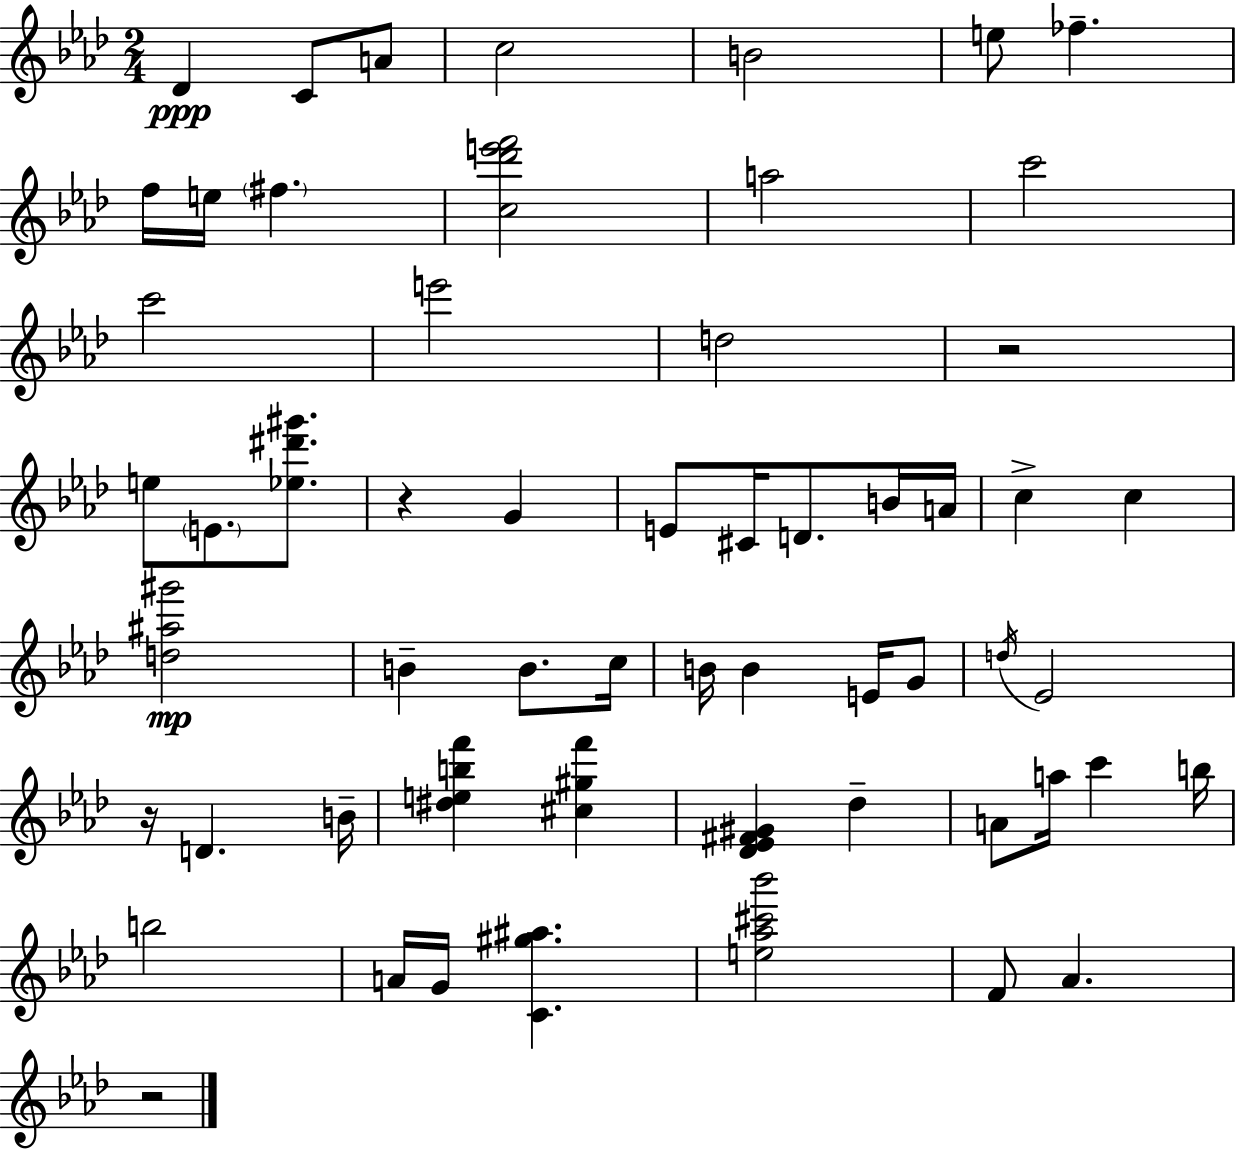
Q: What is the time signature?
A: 2/4